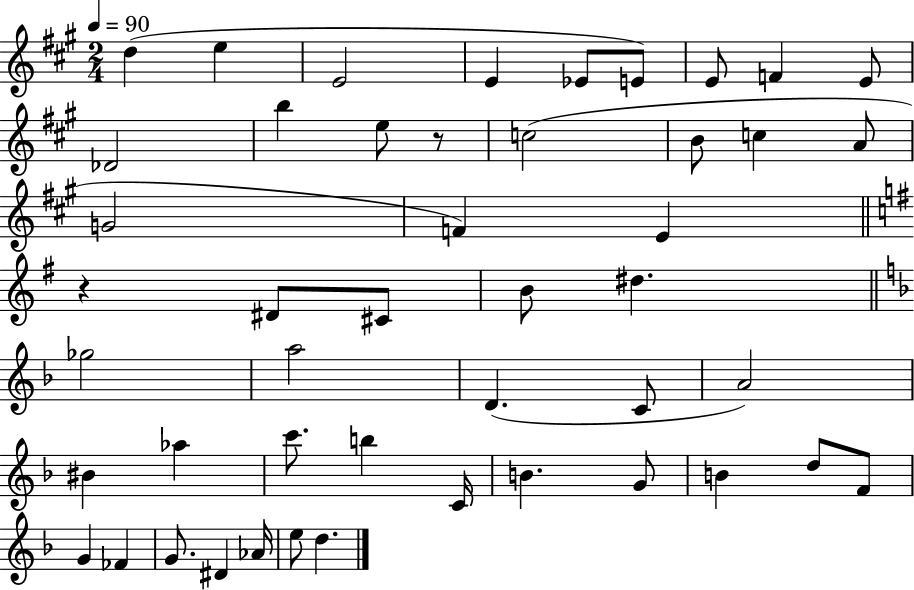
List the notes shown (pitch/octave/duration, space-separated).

D5/q E5/q E4/h E4/q Eb4/e E4/e E4/e F4/q E4/e Db4/h B5/q E5/e R/e C5/h B4/e C5/q A4/e G4/h F4/q E4/q R/q D#4/e C#4/e B4/e D#5/q. Gb5/h A5/h D4/q. C4/e A4/h B#4/q Ab5/q C6/e. B5/q C4/s B4/q. G4/e B4/q D5/e F4/e G4/q Fb4/q G4/e. D#4/q Ab4/s E5/e D5/q.